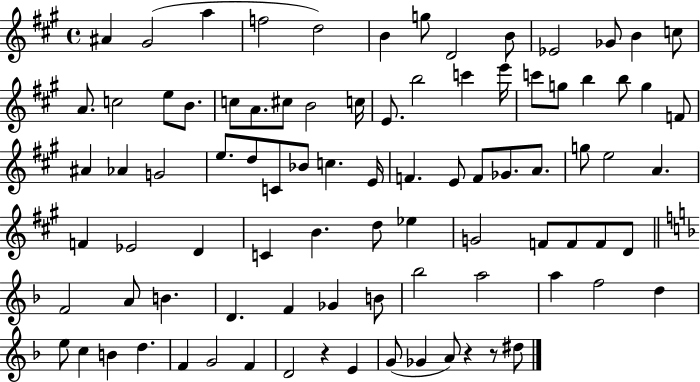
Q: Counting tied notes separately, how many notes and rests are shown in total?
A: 89